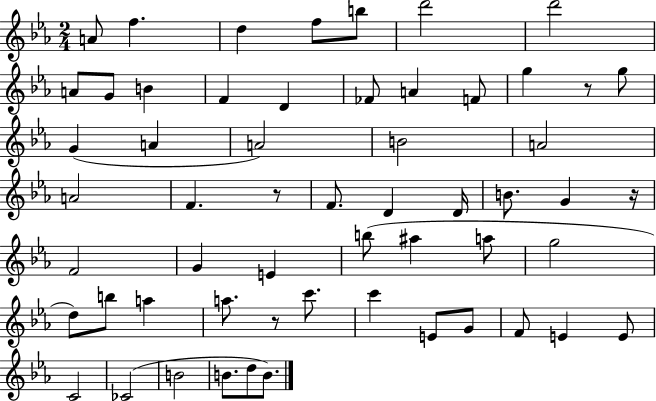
{
  \clef treble
  \numericTimeSignature
  \time 2/4
  \key ees \major
  a'8 f''4. | d''4 f''8 b''8 | d'''2 | d'''2 | \break a'8 g'8 b'4 | f'4 d'4 | fes'8 a'4 f'8 | g''4 r8 g''8 | \break g'4( a'4 | a'2) | b'2 | a'2 | \break a'2 | f'4. r8 | f'8. d'4 d'16 | b'8. g'4 r16 | \break f'2 | g'4 e'4 | b''8( ais''4 a''8 | g''2 | \break d''8) b''8 a''4 | a''8. r8 c'''8. | c'''4 e'8 g'8 | f'8 e'4 e'8 | \break c'2 | ces'2( | b'2 | b'8. d''8 b'8.) | \break \bar "|."
}